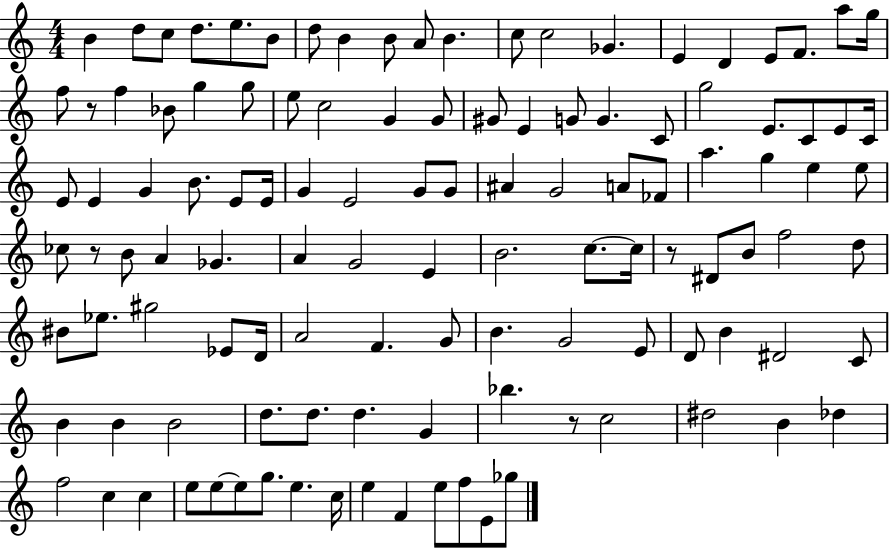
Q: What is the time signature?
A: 4/4